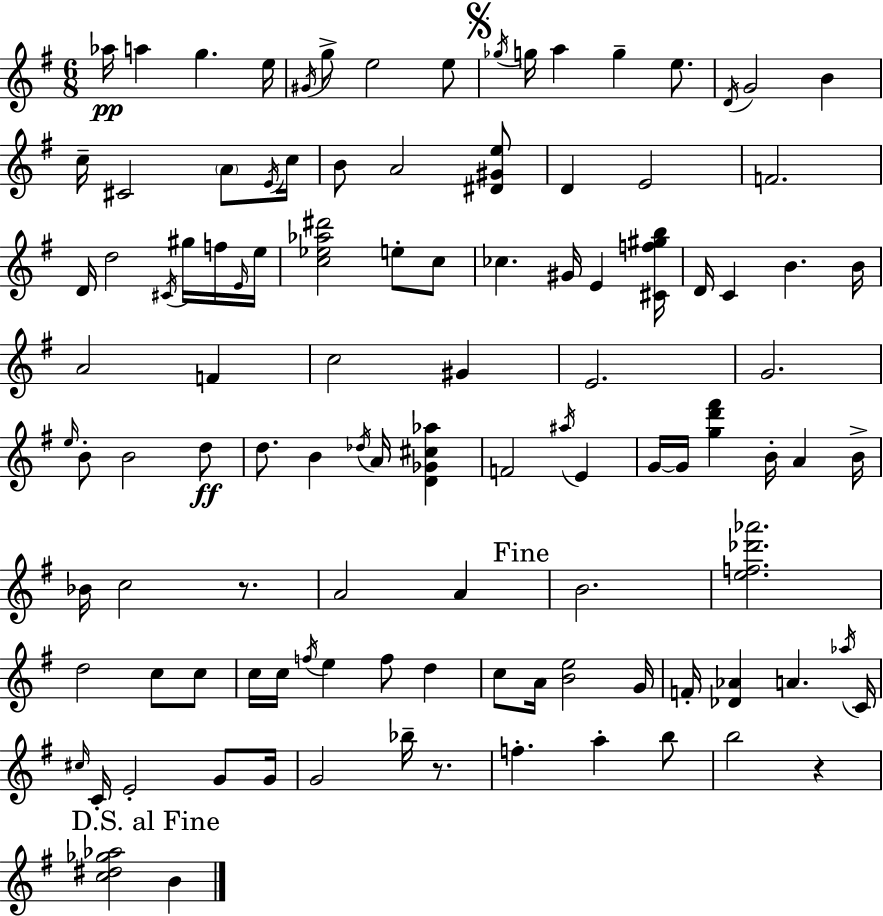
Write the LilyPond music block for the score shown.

{
  \clef treble
  \numericTimeSignature
  \time 6/8
  \key g \major
  aes''16\pp a''4 g''4. e''16 | \acciaccatura { gis'16 } g''8-> e''2 e''8 | \mark \markup { \musicglyph "scripts.segno" } \acciaccatura { ges''16 } g''16 a''4 g''4-- e''8. | \acciaccatura { d'16 } g'2 b'4 | \break c''16-- cis'2 \parenthesize a'8 \acciaccatura { e'16 } c''16 | b'8 a'2 <dis' gis' e''>8 | d'4 e'2 | f'2. | \break d'16 d''2 \acciaccatura { cis'16 } gis''16 f''16 \grace { e'16 } e''16 | <c'' ees'' aes'' dis'''>2 e''8-. c''8 | ces''4. gis'16 e'4 <cis' f'' gis'' b''>16 | d'16 c'4 b'4. b'16 | \break a'2 f'4 | c''2 gis'4 | e'2. | g'2. | \break \grace { e''16 } b'8-. b'2 d''8\ff | d''8. b'4 \acciaccatura { des''16 } a'16 <d' ges' cis'' aes''>4 | f'2 \acciaccatura { ais''16 } e'4 | g'16~ g'16 <g'' d''' fis'''>4 b'16-. a'4 b'16-> | \break bes'16 c''2 r8. | a'2 a'4 | \once \override Score.RehearsalMark.break-visibility = #begin-of-line-invisible \once \override Score.RehearsalMark.self-alignment-X = #RIGHT \mark "Fine" b'2. | <e'' f'' des''' aes'''>2. | \break d''2 c''8 c''8 | c''16 c''16 \acciaccatura { f''16 } e''4 f''8 d''4 | c''8 a'16 <b' e''>2 g'16 | f'16-. <des' aes'>4 a'4. \acciaccatura { aes''16 } c'16 | \break \grace { cis''16 } c'16-. e'2-. g'8 g'16 | g'2 bes''16-- r8. | f''4.-. a''4-. b''8 | b''2 r4 | \break <c'' dis'' ges'' aes''>2 b'4 | \once \override Score.RehearsalMark.break-visibility = #begin-of-line-invisible \once \override Score.RehearsalMark.self-alignment-X = #RIGHT \mark "D.S. al Fine" \bar "|."
}